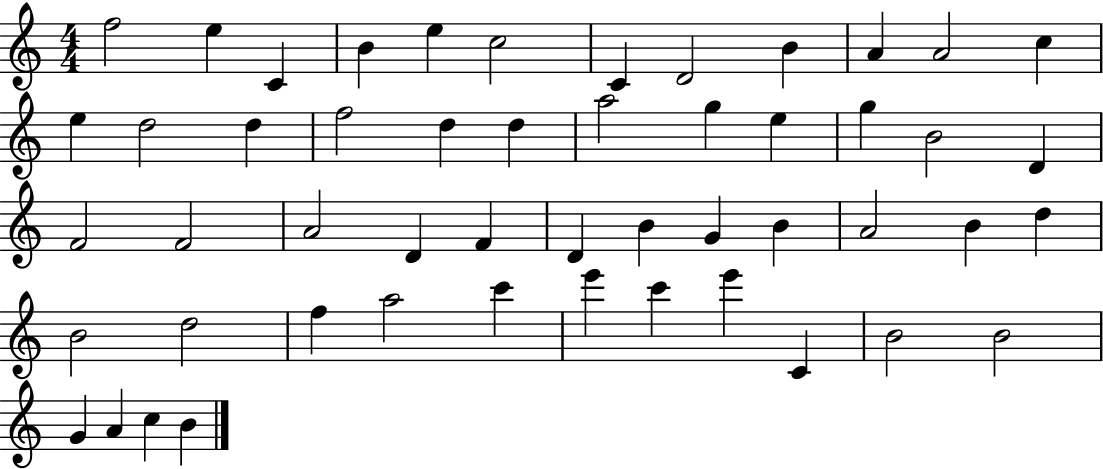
F5/h E5/q C4/q B4/q E5/q C5/h C4/q D4/h B4/q A4/q A4/h C5/q E5/q D5/h D5/q F5/h D5/q D5/q A5/h G5/q E5/q G5/q B4/h D4/q F4/h F4/h A4/h D4/q F4/q D4/q B4/q G4/q B4/q A4/h B4/q D5/q B4/h D5/h F5/q A5/h C6/q E6/q C6/q E6/q C4/q B4/h B4/h G4/q A4/q C5/q B4/q